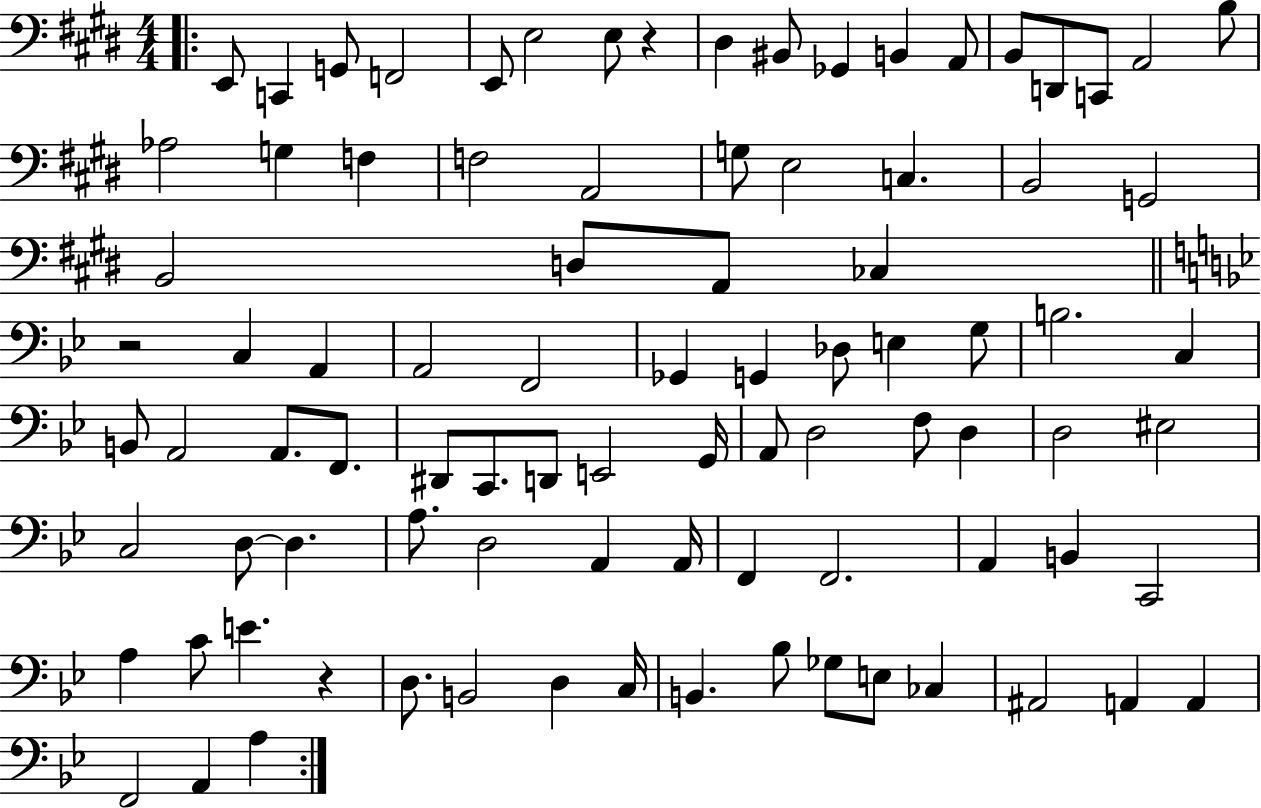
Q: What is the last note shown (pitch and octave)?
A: A3